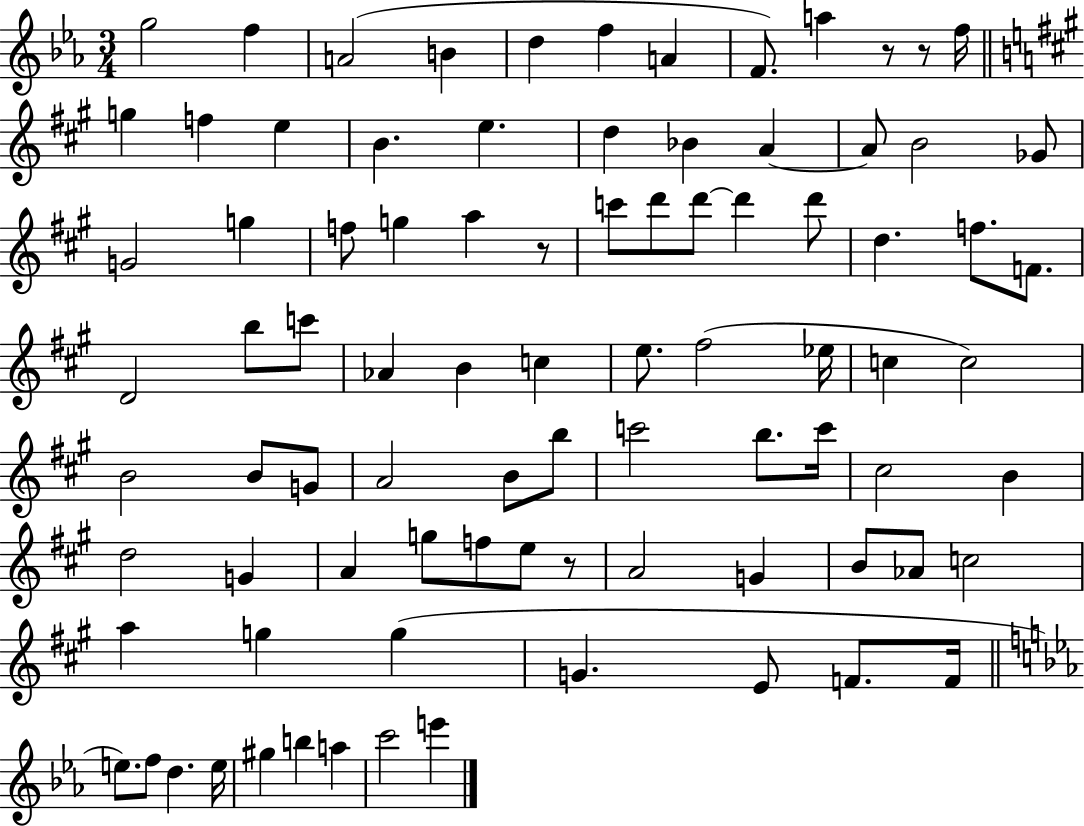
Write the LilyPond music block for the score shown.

{
  \clef treble
  \numericTimeSignature
  \time 3/4
  \key ees \major
  g''2 f''4 | a'2( b'4 | d''4 f''4 a'4 | f'8.) a''4 r8 r8 f''16 | \break \bar "||" \break \key a \major g''4 f''4 e''4 | b'4. e''4. | d''4 bes'4 a'4~ | a'8 b'2 ges'8 | \break g'2 g''4 | f''8 g''4 a''4 r8 | c'''8 d'''8 d'''8~ d'''4 d'''8 | d''4. f''8. f'8. | \break d'2 b''8 c'''8 | aes'4 b'4 c''4 | e''8. fis''2( ees''16 | c''4 c''2) | \break b'2 b'8 g'8 | a'2 b'8 b''8 | c'''2 b''8. c'''16 | cis''2 b'4 | \break d''2 g'4 | a'4 g''8 f''8 e''8 r8 | a'2 g'4 | b'8 aes'8 c''2 | \break a''4 g''4 g''4( | g'4. e'8 f'8. f'16 | \bar "||" \break \key c \minor e''8.) f''8 d''4. e''16 | gis''4 b''4 a''4 | c'''2 e'''4 | \bar "|."
}